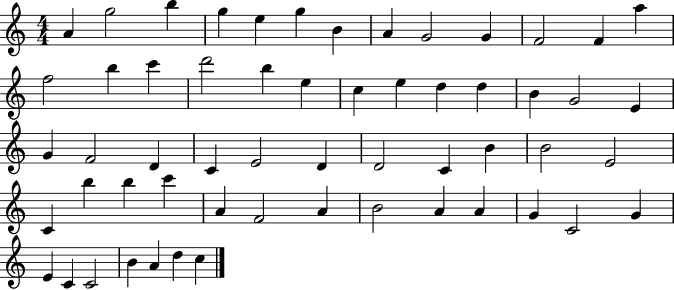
A4/q G5/h B5/q G5/q E5/q G5/q B4/q A4/q G4/h G4/q F4/h F4/q A5/q F5/h B5/q C6/q D6/h B5/q E5/q C5/q E5/q D5/q D5/q B4/q G4/h E4/q G4/q F4/h D4/q C4/q E4/h D4/q D4/h C4/q B4/q B4/h E4/h C4/q B5/q B5/q C6/q A4/q F4/h A4/q B4/h A4/q A4/q G4/q C4/h G4/q E4/q C4/q C4/h B4/q A4/q D5/q C5/q